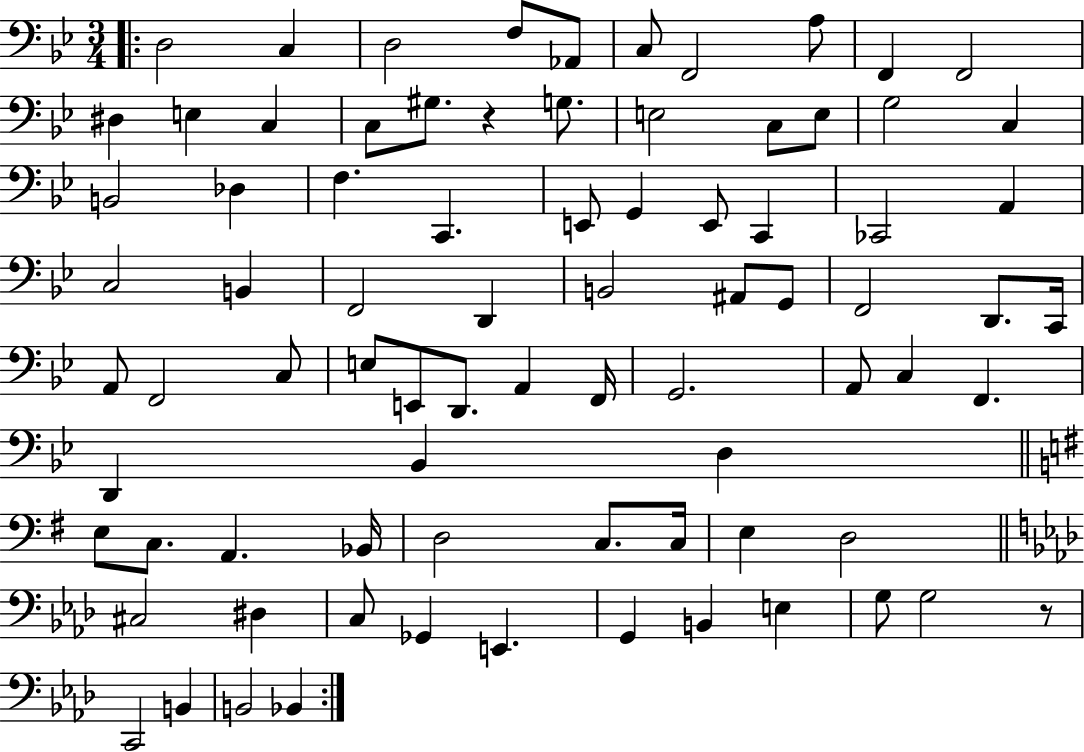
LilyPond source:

{
  \clef bass
  \numericTimeSignature
  \time 3/4
  \key bes \major
  \repeat volta 2 { \bar ".|:" d2 c4 | d2 f8 aes,8 | c8 f,2 a8 | f,4 f,2 | \break dis4 e4 c4 | c8 gis8. r4 g8. | e2 c8 e8 | g2 c4 | \break b,2 des4 | f4. c,4. | e,8 g,4 e,8 c,4 | ces,2 a,4 | \break c2 b,4 | f,2 d,4 | b,2 ais,8 g,8 | f,2 d,8. c,16 | \break a,8 f,2 c8 | e8 e,8 d,8. a,4 f,16 | g,2. | a,8 c4 f,4. | \break d,4 bes,4 d4 | \bar "||" \break \key e \minor e8 c8. a,4. bes,16 | d2 c8. c16 | e4 d2 | \bar "||" \break \key f \minor cis2 dis4 | c8 ges,4 e,4. | g,4 b,4 e4 | g8 g2 r8 | \break c,2 b,4 | b,2 bes,4 | }
}